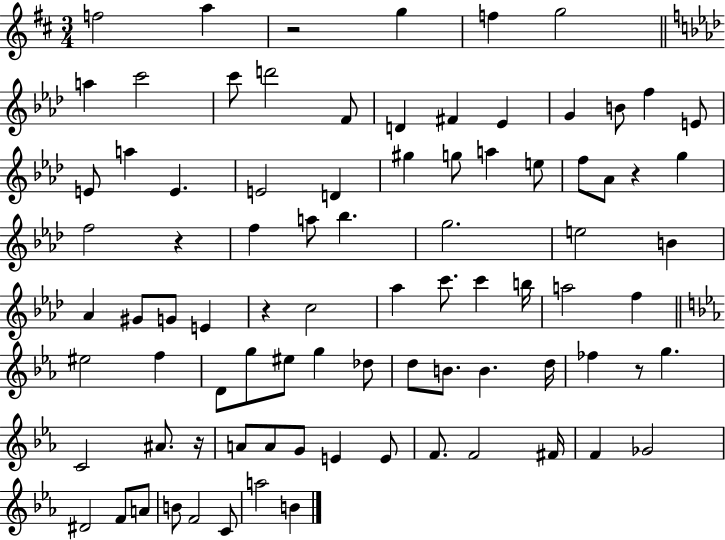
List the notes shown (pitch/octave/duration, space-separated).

F5/h A5/q R/h G5/q F5/q G5/h A5/q C6/h C6/e D6/h F4/e D4/q F#4/q Eb4/q G4/q B4/e F5/q E4/e E4/e A5/q E4/q. E4/h D4/q G#5/q G5/e A5/q E5/e F5/e Ab4/e R/q G5/q F5/h R/q F5/q A5/e Bb5/q. G5/h. E5/h B4/q Ab4/q G#4/e G4/e E4/q R/q C5/h Ab5/q C6/e. C6/q B5/s A5/h F5/q E#5/h F5/q D4/e G5/e E#5/e G5/q Db5/e D5/e B4/e. B4/q. D5/s Fb5/q R/e G5/q. C4/h A#4/e. R/s A4/e A4/e G4/e E4/q E4/e F4/e. F4/h F#4/s F4/q Gb4/h D#4/h F4/e A4/e B4/e F4/h C4/e A5/h B4/q